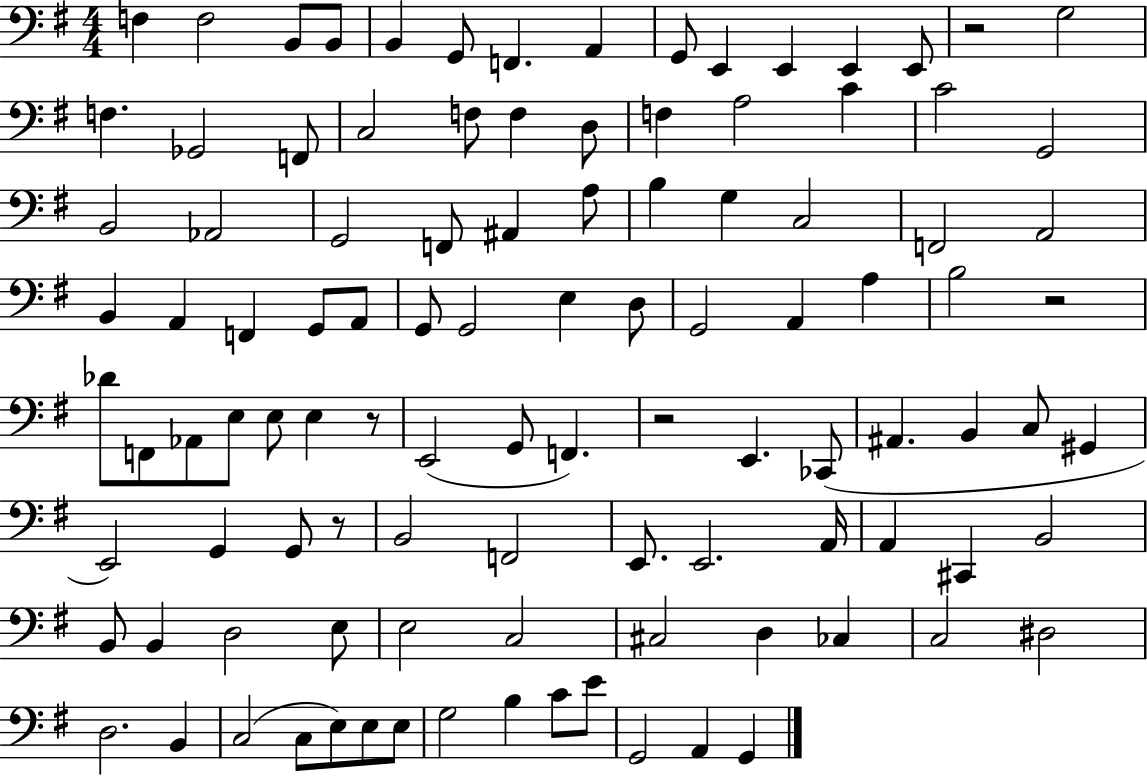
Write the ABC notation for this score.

X:1
T:
M:4/4
L:1/8
K:G clef=bass
=F,2 =F,4 B,, B,, | B,,2 G,, =F,,3 A,,2 | G,, E,,2 E,,2 E,,2 E,, | z4 G,4 |
=F,3 _G,,4 =F,, | C,4 =F, =F,2 D, | =F,2 A,4 C2 | C4 G,,4 |
B,,4 _A,,4 | G,,4 =F,, ^A,,2 =A, | B,2 G,2 C,4 | =F,,4 A,,4 |
B,,2 A,,2 =F,,2 G,, A,, | G,, G,,4 E,2 D, | G,,4 A,,2 A,2 | B,4 z4 |
_D =F,, _A,, E, E, E,2 z | (E,,4 G,, =F,,3) | z4 E,,3 (_C,, | ^A,,3 B,,2 C, ^G,,2 |
E,,4) G,,2 G,, z | B,,4 =F,,4 | E,,3/2 E,,6 A,,/2 | A,,2 ^C,,2 B,,4 |
B,, B,,2 D,4 E, | E,4 C,4 | ^C,4 D,2 _C,2 | C,4 ^D,4 |
D,6 B,,2 | (C,4 C, E,) E, E, | G,4 B,2 C E | G,,4 A,,2 G,,2 |]